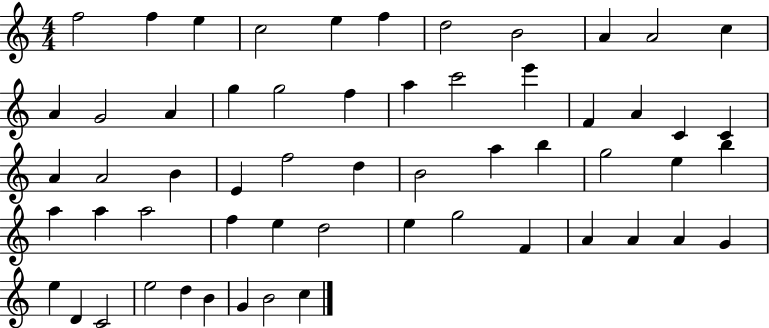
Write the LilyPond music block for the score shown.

{
  \clef treble
  \numericTimeSignature
  \time 4/4
  \key c \major
  f''2 f''4 e''4 | c''2 e''4 f''4 | d''2 b'2 | a'4 a'2 c''4 | \break a'4 g'2 a'4 | g''4 g''2 f''4 | a''4 c'''2 e'''4 | f'4 a'4 c'4 c'4 | \break a'4 a'2 b'4 | e'4 f''2 d''4 | b'2 a''4 b''4 | g''2 e''4 b''4 | \break a''4 a''4 a''2 | f''4 e''4 d''2 | e''4 g''2 f'4 | a'4 a'4 a'4 g'4 | \break e''4 d'4 c'2 | e''2 d''4 b'4 | g'4 b'2 c''4 | \bar "|."
}